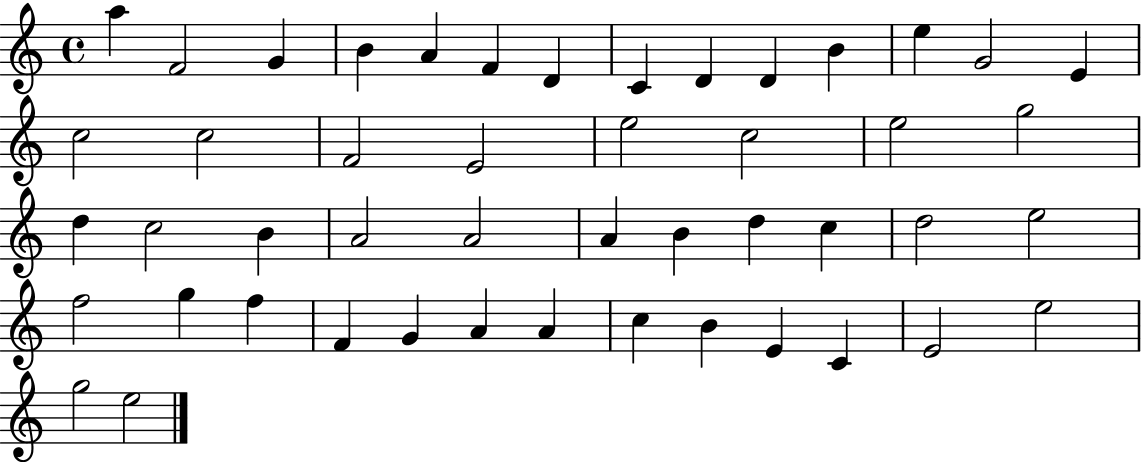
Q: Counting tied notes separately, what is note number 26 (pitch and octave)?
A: A4